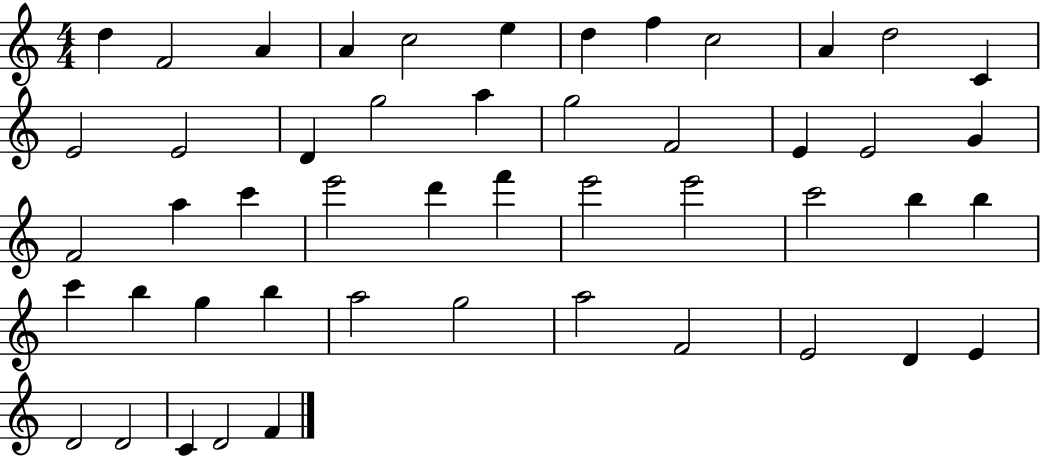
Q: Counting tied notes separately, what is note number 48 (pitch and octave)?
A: D4